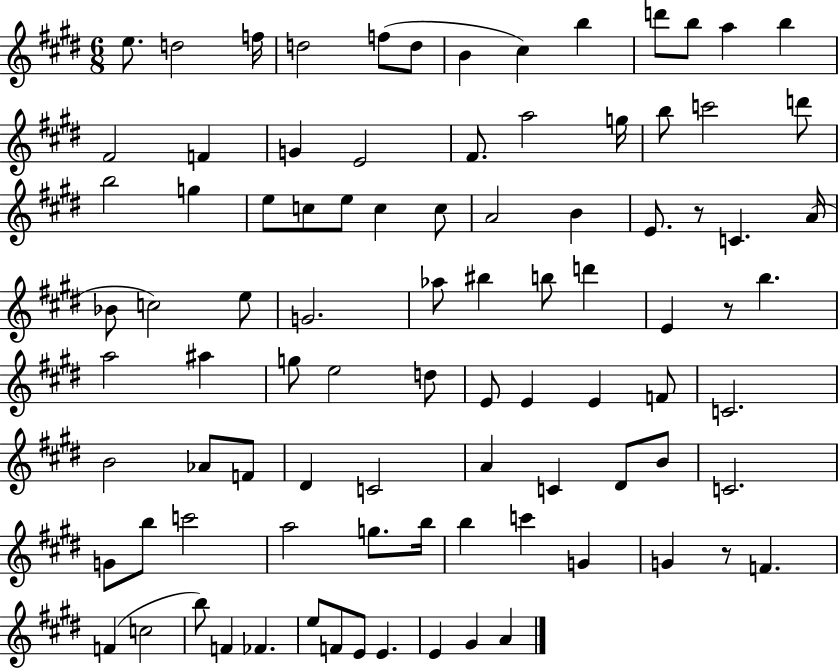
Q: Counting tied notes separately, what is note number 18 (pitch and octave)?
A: F#4